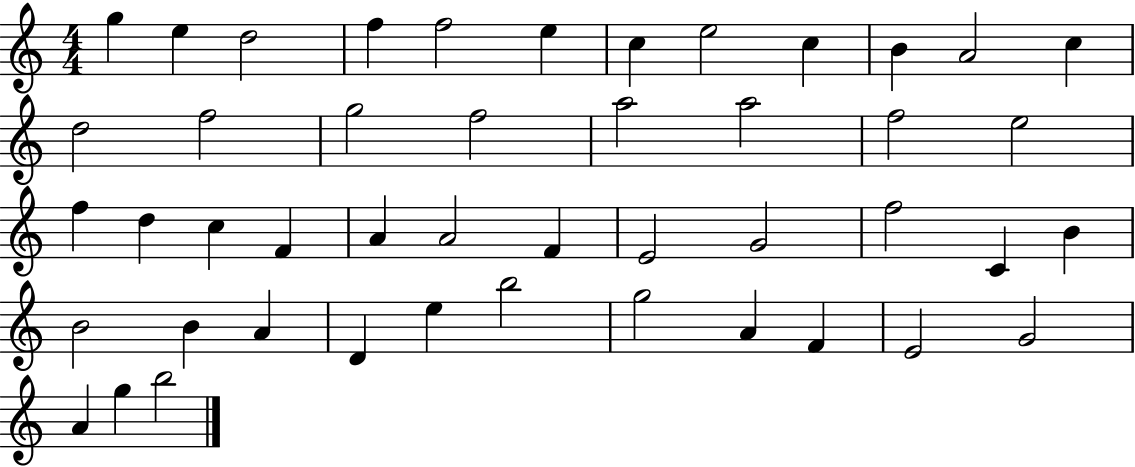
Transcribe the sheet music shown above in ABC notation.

X:1
T:
M:4/4
L:1/8
K:C
g2 e2 d4 | f2 f4 e2 | c2 e4 c2 | B2 A4 c2 |
d4 f4 | g4 f4 | a4 a4 | f4 e4 |
f2 d2 c2 F2 | A2 A4 F2 | E4 G4 | f4 C2 B2 |
B4 B2 A2 | D2 e2 b4 | g4 A2 F2 | E4 G4 |
A2 g2 b4 |]